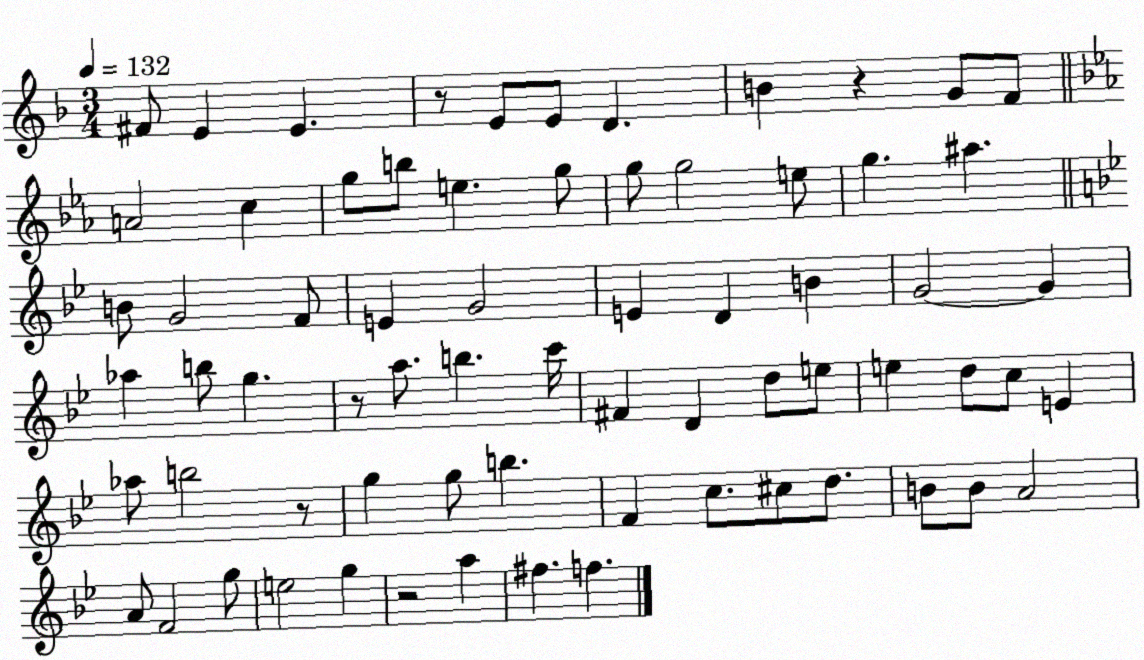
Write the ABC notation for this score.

X:1
T:
M:3/4
L:1/8
Q:1/4=132
K:F
^F E2 E3 | z E E D3 | =B2 z2 G F ||
K:Eb
=A4 c2 | g =b =e3 g | g g4 =e | g3 ^a3 ||
K:Bb
=B G4 F | =E2 G4 | =E2 D2 =B2 | G4- G2 |
_a2 =b g3 | z a3/2 =b3 c'/2 | ^F2 D2 d =e | =e2 d c =E2 |
_a =b4 z | g2 g =b3 | F2 c3/2 ^c d3/2 | =B =B A4 |
A F4 g | =e4 g2 | z4 a2 | ^f3 =f3 |]